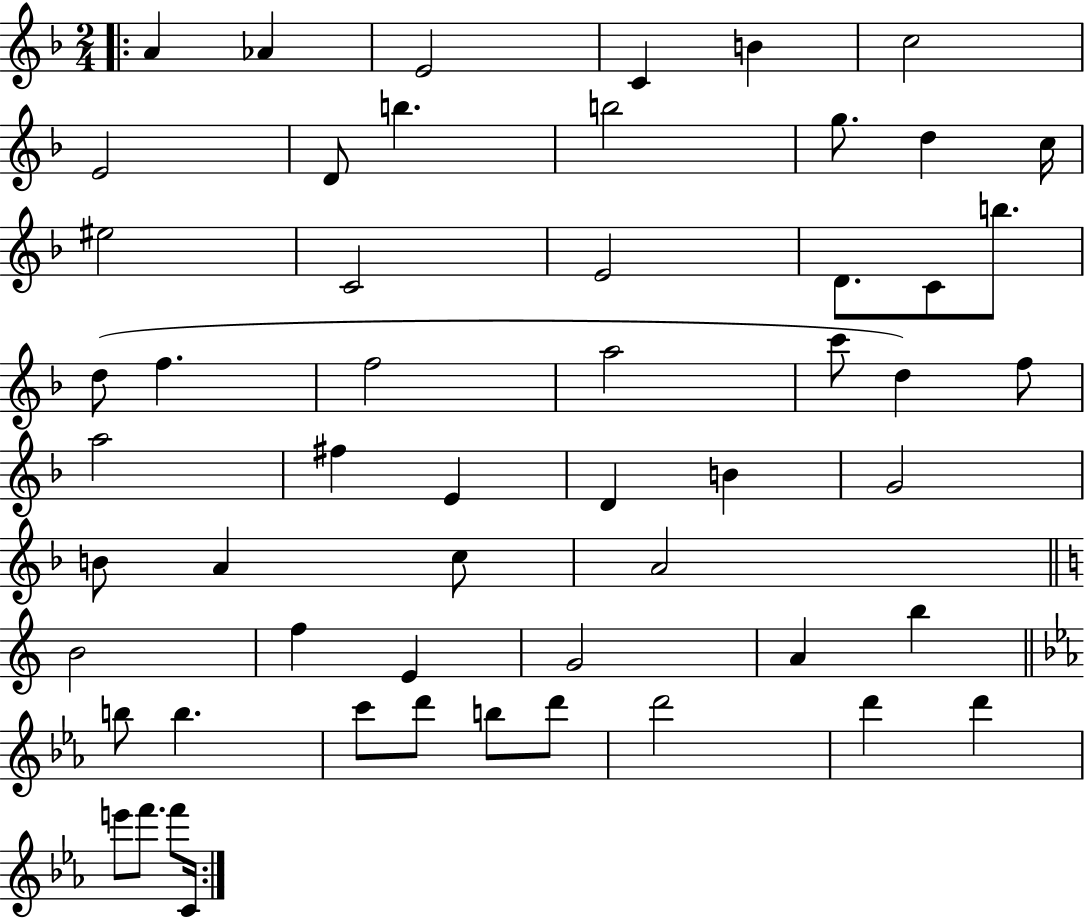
A4/q Ab4/q E4/h C4/q B4/q C5/h E4/h D4/e B5/q. B5/h G5/e. D5/q C5/s E#5/h C4/h E4/h D4/e. C4/e B5/e. D5/e F5/q. F5/h A5/h C6/e D5/q F5/e A5/h F#5/q E4/q D4/q B4/q G4/h B4/e A4/q C5/e A4/h B4/h F5/q E4/q G4/h A4/q B5/q B5/e B5/q. C6/e D6/e B5/e D6/e D6/h D6/q D6/q E6/e F6/e. F6/e C4/s